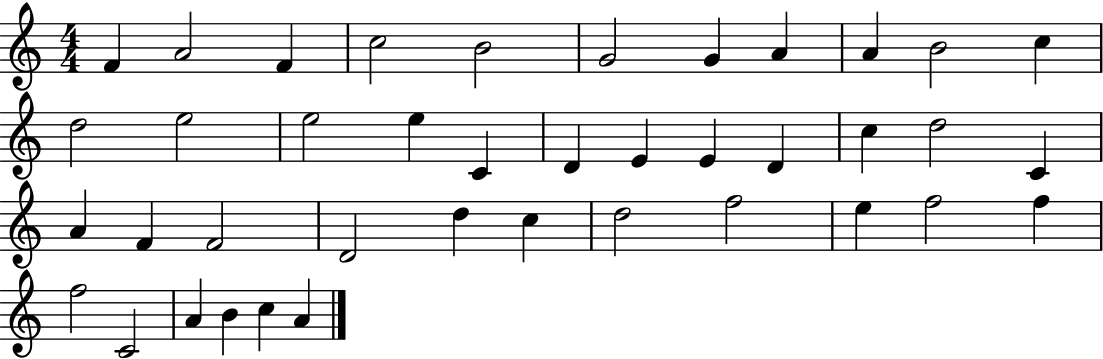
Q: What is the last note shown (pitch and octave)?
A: A4